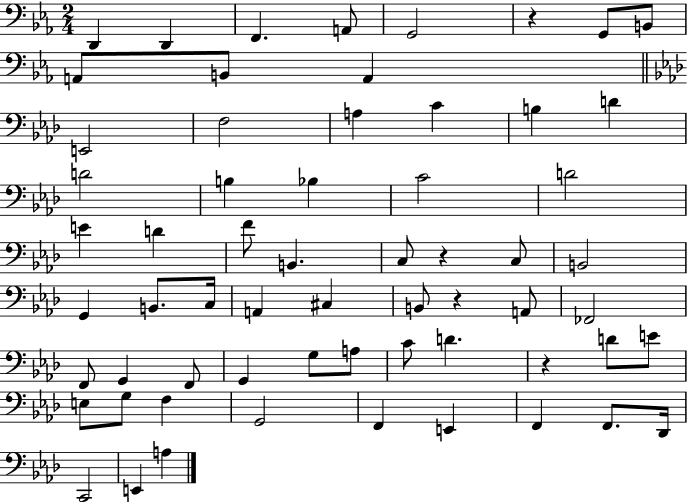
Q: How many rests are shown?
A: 4